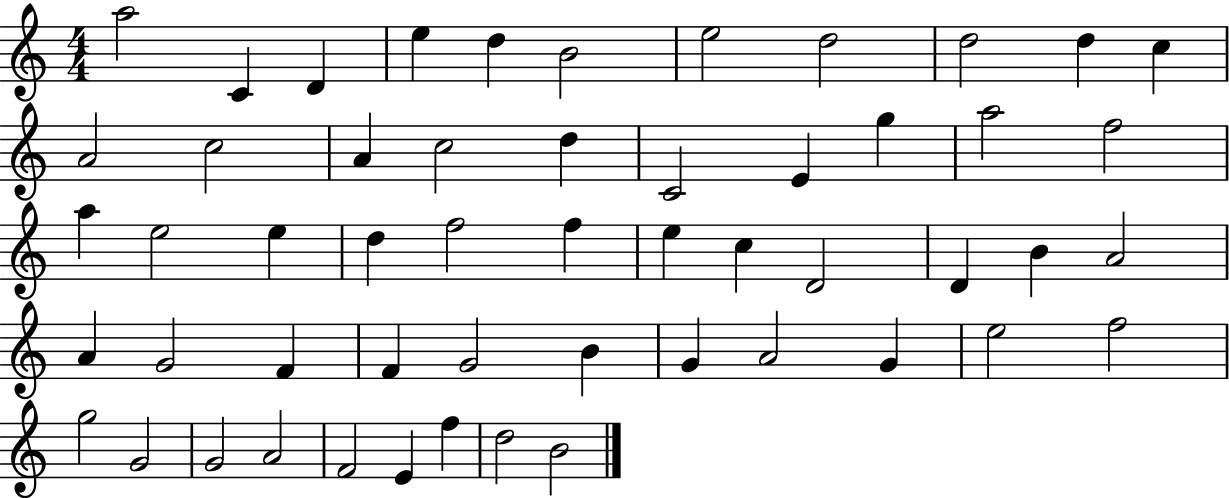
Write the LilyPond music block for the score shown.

{
  \clef treble
  \numericTimeSignature
  \time 4/4
  \key c \major
  a''2 c'4 d'4 | e''4 d''4 b'2 | e''2 d''2 | d''2 d''4 c''4 | \break a'2 c''2 | a'4 c''2 d''4 | c'2 e'4 g''4 | a''2 f''2 | \break a''4 e''2 e''4 | d''4 f''2 f''4 | e''4 c''4 d'2 | d'4 b'4 a'2 | \break a'4 g'2 f'4 | f'4 g'2 b'4 | g'4 a'2 g'4 | e''2 f''2 | \break g''2 g'2 | g'2 a'2 | f'2 e'4 f''4 | d''2 b'2 | \break \bar "|."
}